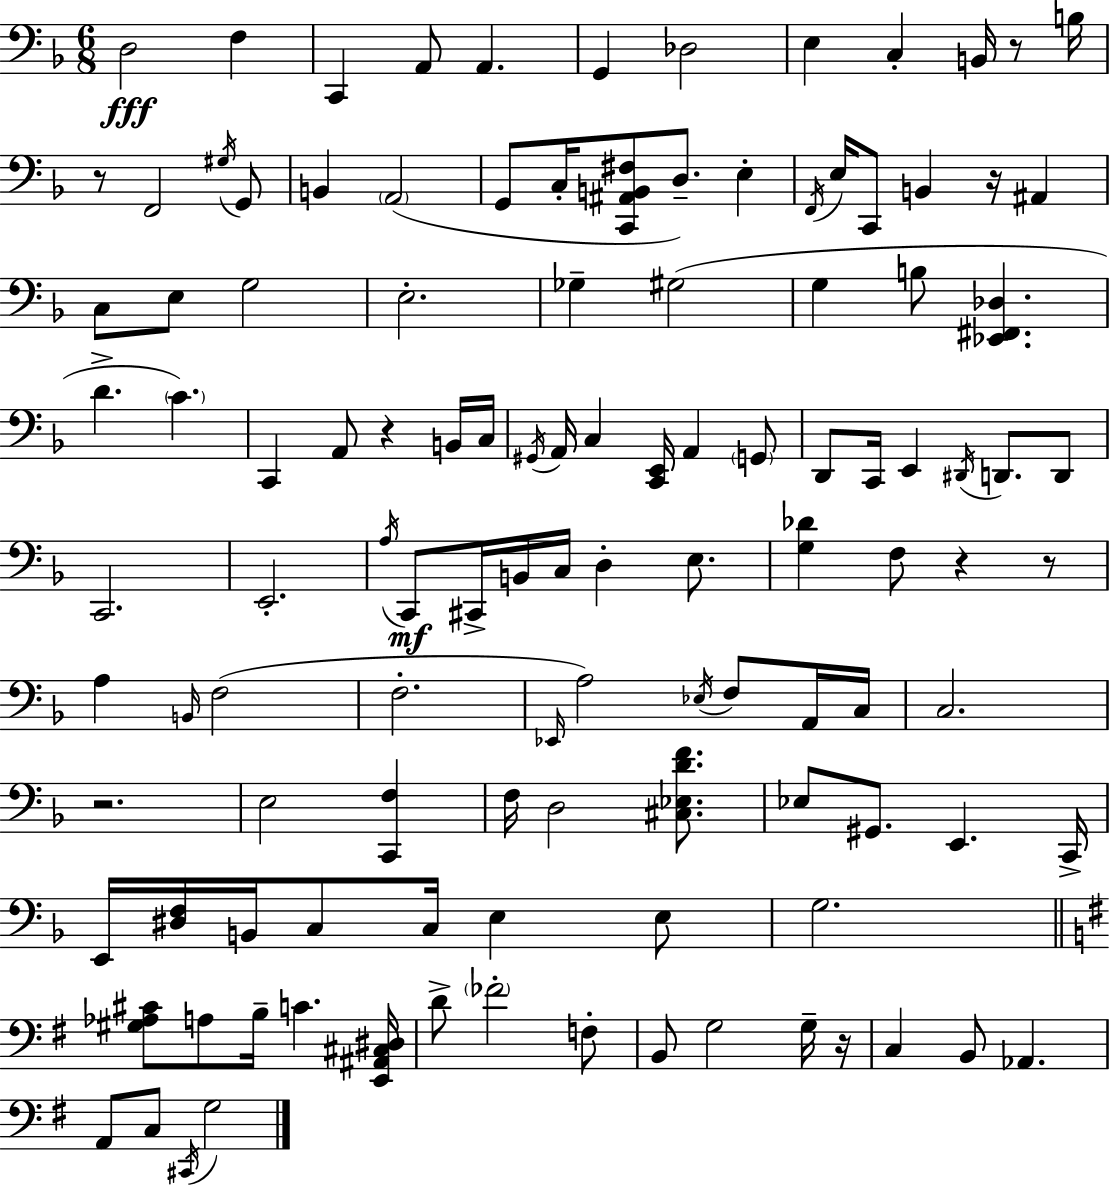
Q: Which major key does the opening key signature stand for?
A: F major